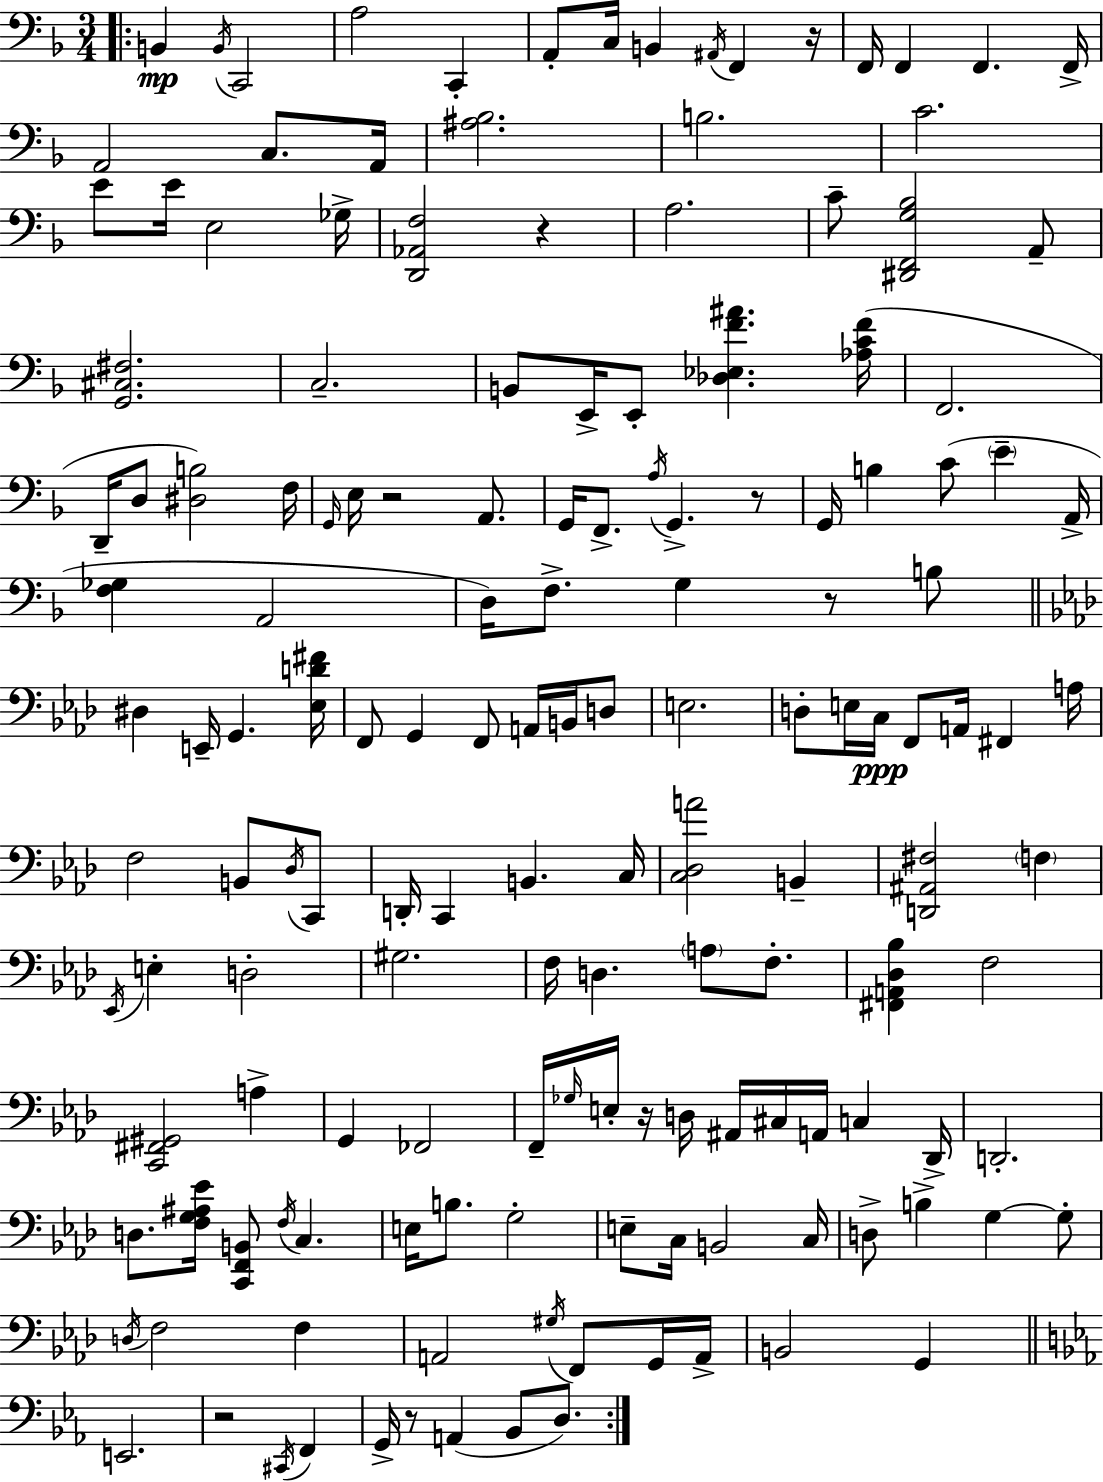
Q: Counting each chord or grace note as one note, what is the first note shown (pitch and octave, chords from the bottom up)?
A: B2